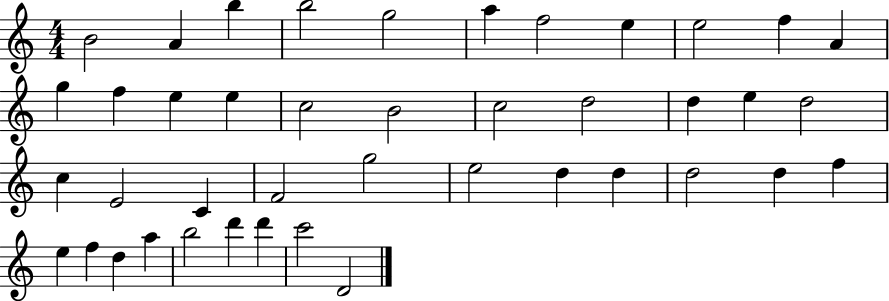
X:1
T:
M:4/4
L:1/8
K:C
B4 A2 b2 | b4 g4 | a2 f4 e2 | e4 f2 A2 |
g2 f2 e2 e2 | c4 B4 | c4 d4 | d2 e2 d4 |
c2 E4 C2 | F4 g4 | e4 d2 d2 | d4 d2 f2 |
e2 f2 d2 a2 | b4 d'2 d'2 | c'4 D4 |]